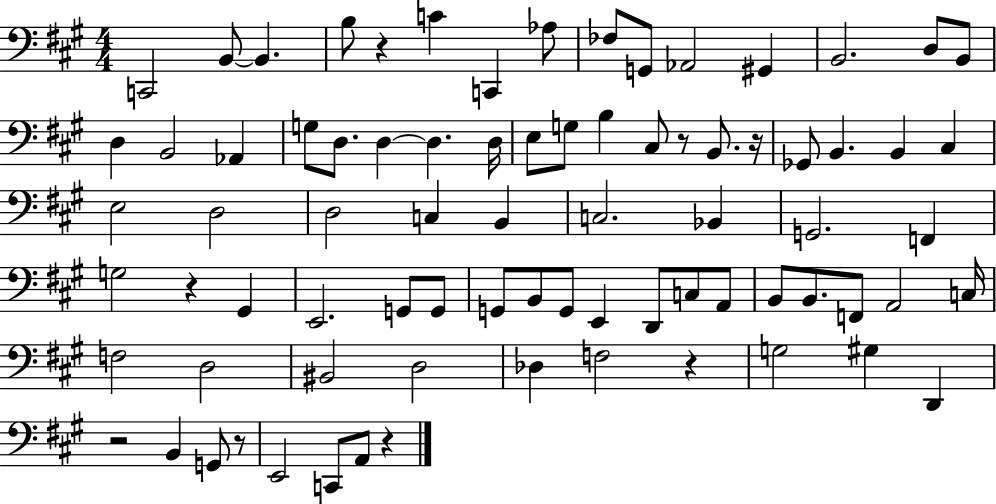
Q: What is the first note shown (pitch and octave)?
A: C2